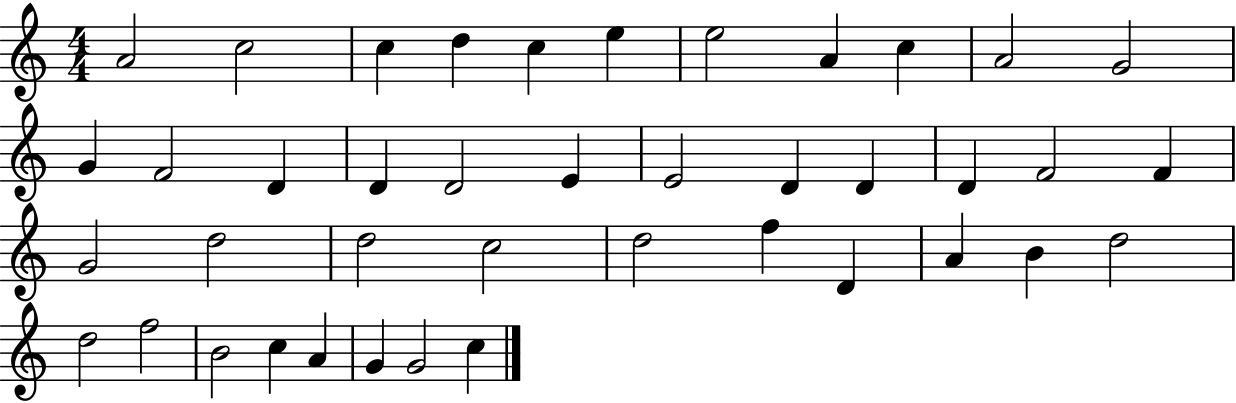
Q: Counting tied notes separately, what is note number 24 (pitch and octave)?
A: G4